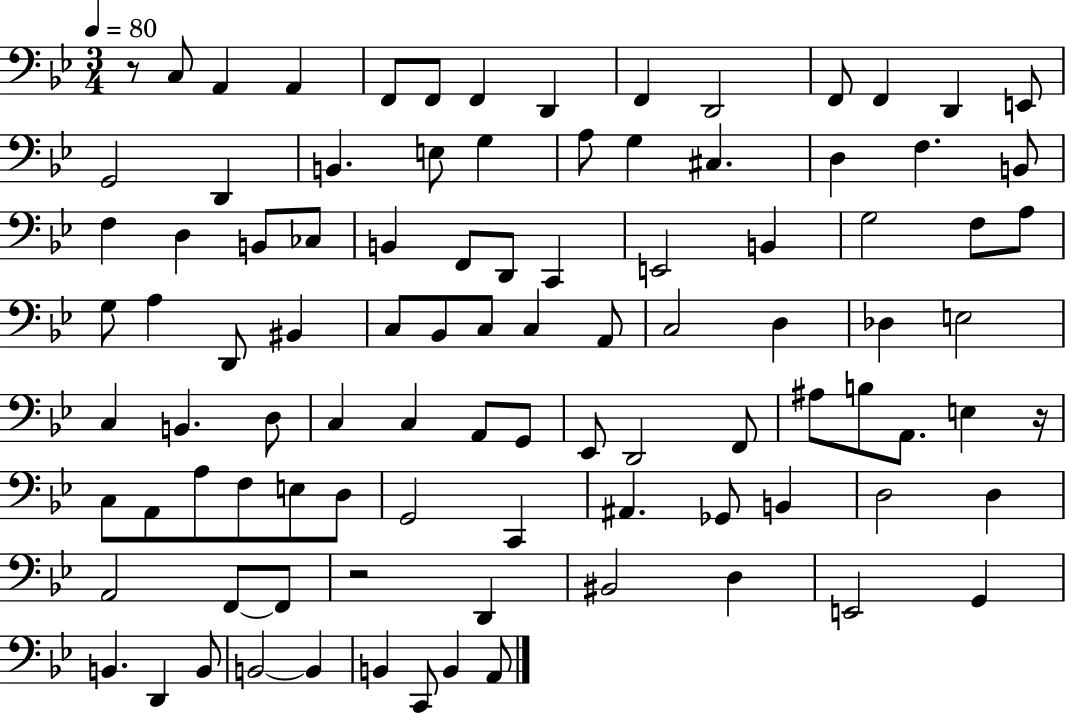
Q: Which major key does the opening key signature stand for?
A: Bb major